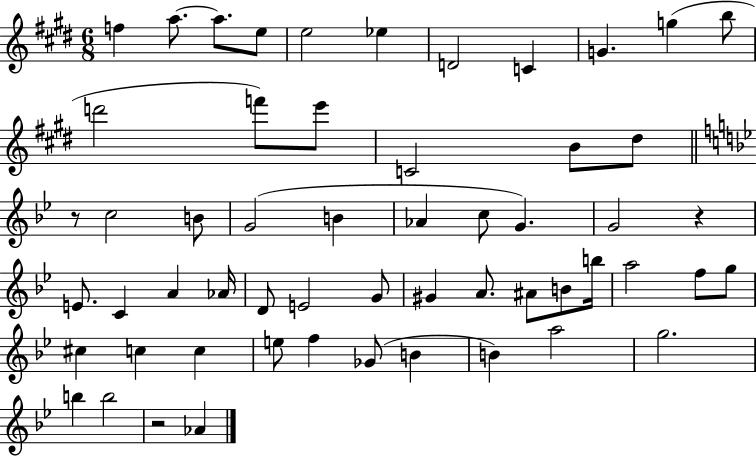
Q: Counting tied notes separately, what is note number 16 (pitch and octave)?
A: B4